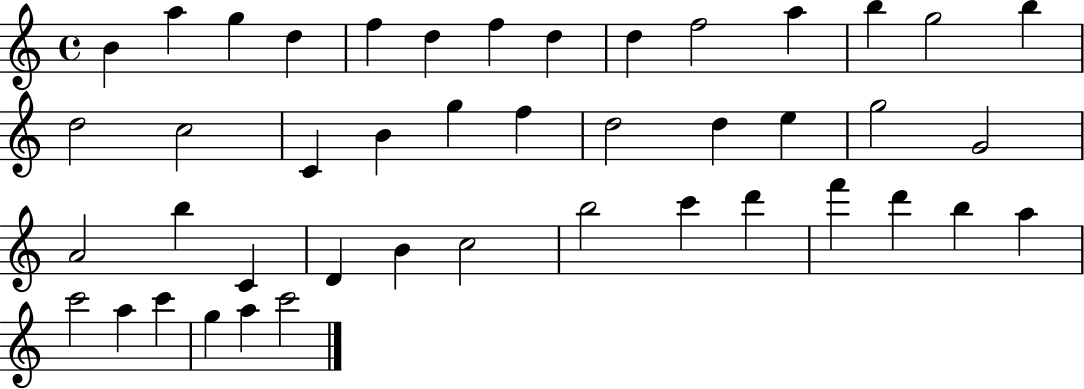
X:1
T:
M:C
L:1/8
K:C
B2 a2 g2 d2 | f2 d2 f2 d2 | d2 f4 a2 | b2 g4 b2 |
d4 c4 | C2 B2 g2 f2 | d4 d2 e2 | g4 G4 |
A4 b2 C2 | D2 B2 c4 | b4 c'2 d'2 | f'2 d'2 b2 a2 |
c'4 a2 c'2 | g2 a2 c'4 |]